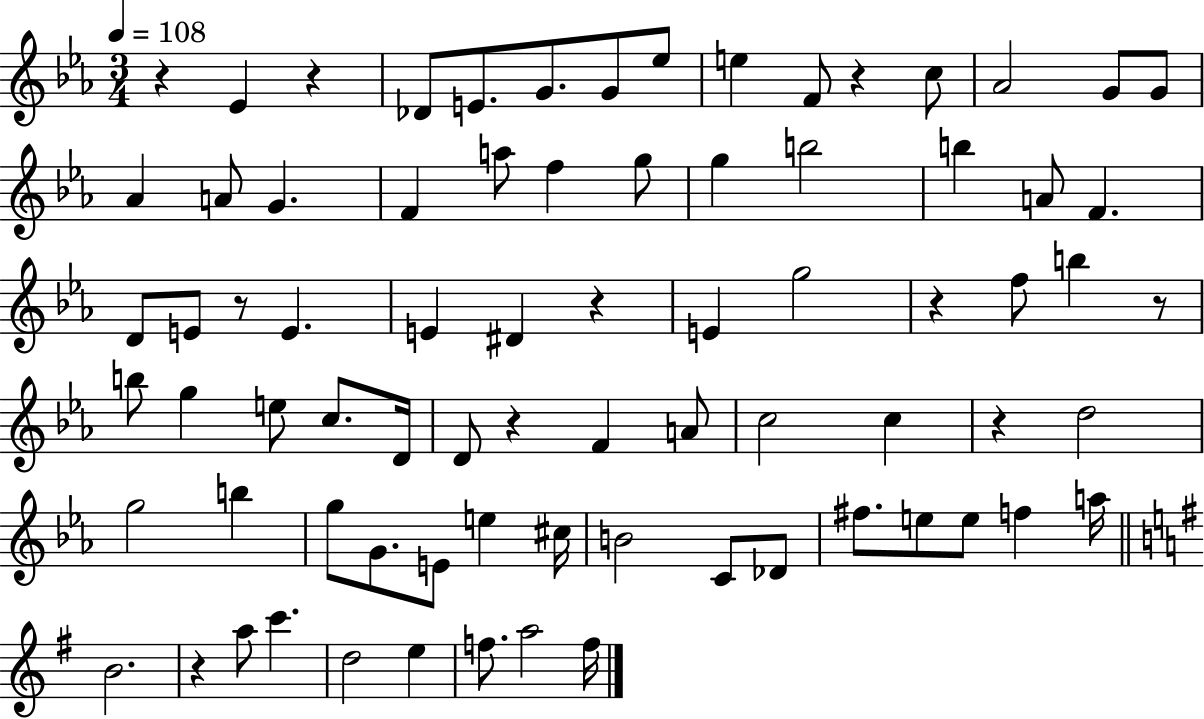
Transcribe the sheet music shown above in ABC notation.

X:1
T:
M:3/4
L:1/8
Q:1/4=108
K:Eb
z2 E2 z2 | _D =E3/2 G3/2 G _e | =e2 F z2 c | A4 G G |
A2 =A G3 | F2 =a f2 g | g2 =b4 | =b2 =A F3 |
D =E z =E3 | =E2 ^D2 z2 | =E2 g4 | z2 f =b2 z |
=b g2 =e c3/2 D/2 | D z2 F2 =A | c4 c2 | z2 d4 |
g4 =b2 | g G3/2 =E =e2 ^c/2 | =B4 C _D | ^f3/2 =e =e =f2 =a/2 ||
K:Em
B6 | z2 a c'3 | d4 e2 | =f3/2 a4 =f/2 |]